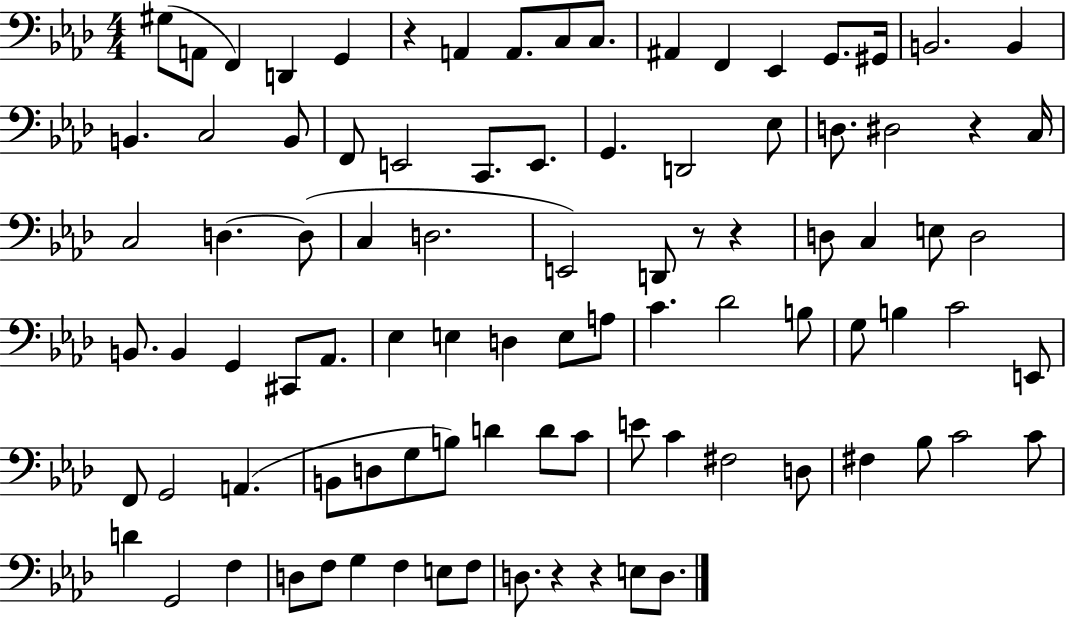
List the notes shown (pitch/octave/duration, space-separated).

G#3/e A2/e F2/q D2/q G2/q R/q A2/q A2/e. C3/e C3/e. A#2/q F2/q Eb2/q G2/e. G#2/s B2/h. B2/q B2/q. C3/h B2/e F2/e E2/h C2/e. E2/e. G2/q. D2/h Eb3/e D3/e. D#3/h R/q C3/s C3/h D3/q. D3/e C3/q D3/h. E2/h D2/e R/e R/q D3/e C3/q E3/e D3/h B2/e. B2/q G2/q C#2/e Ab2/e. Eb3/q E3/q D3/q E3/e A3/e C4/q. Db4/h B3/e G3/e B3/q C4/h E2/e F2/e G2/h A2/q. B2/e D3/e G3/e B3/e D4/q D4/e C4/e E4/e C4/q F#3/h D3/e F#3/q Bb3/e C4/h C4/e D4/q G2/h F3/q D3/e F3/e G3/q F3/q E3/e F3/e D3/e. R/q R/q E3/e D3/e.